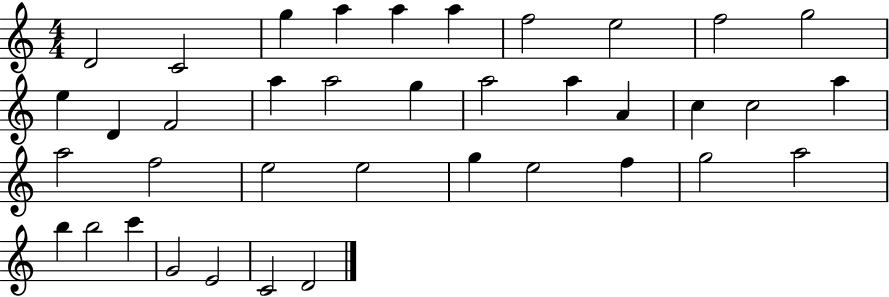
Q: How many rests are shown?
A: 0